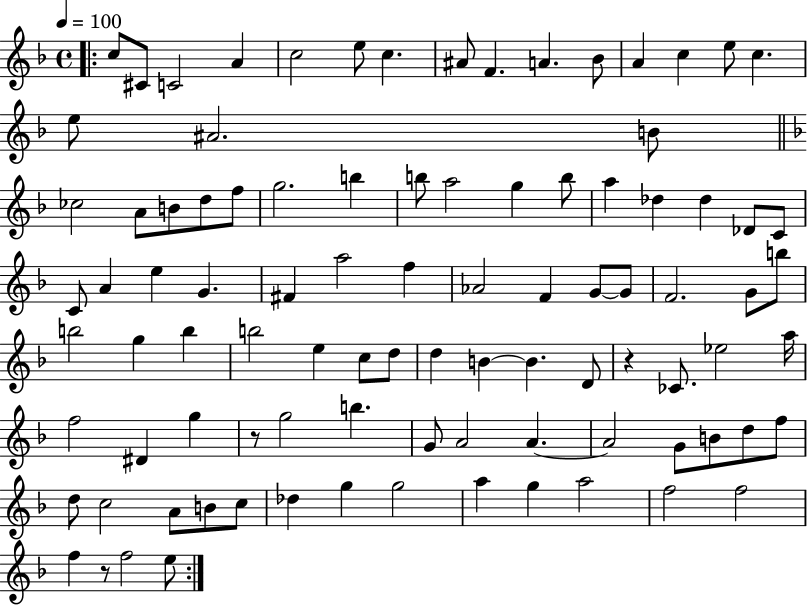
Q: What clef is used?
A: treble